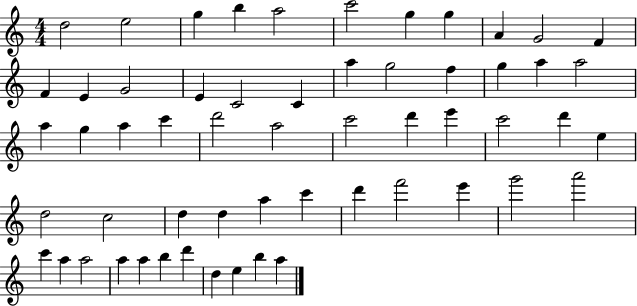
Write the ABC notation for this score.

X:1
T:
M:4/4
L:1/8
K:C
d4 e4 | g2 b2 a4 | c'4 g2 g2 | A2 G4 F2 |
F2 E2 G4 | E2 C4 C2 | a2 g4 f2 | g2 a2 a4 |
a2 g2 a2 c'2 | d'4 a4 | c'4 d'2 e'2 | c'4 d'2 e2 |
d4 c4 | d2 d2 a2 c'2 | d'2 f'4 e'2 | g'4 a'4 |
c'2 a2 a4 | a2 a2 b2 d'2 | d2 e2 b2 a2 |]